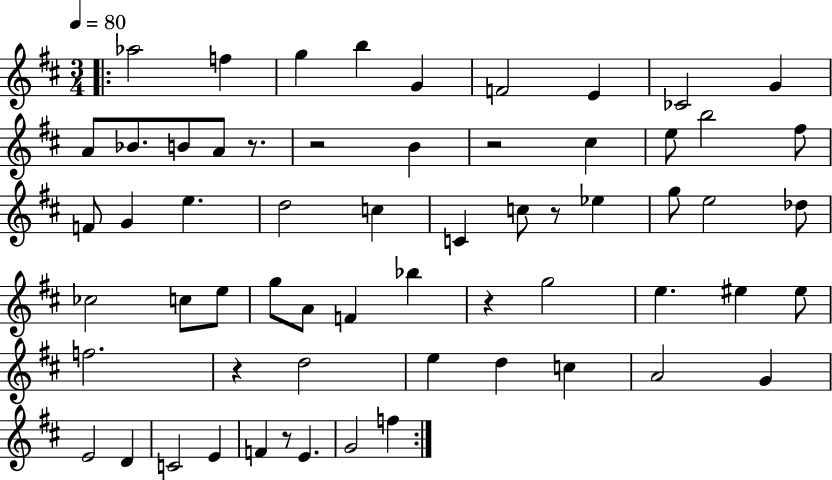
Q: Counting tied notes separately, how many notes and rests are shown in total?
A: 62